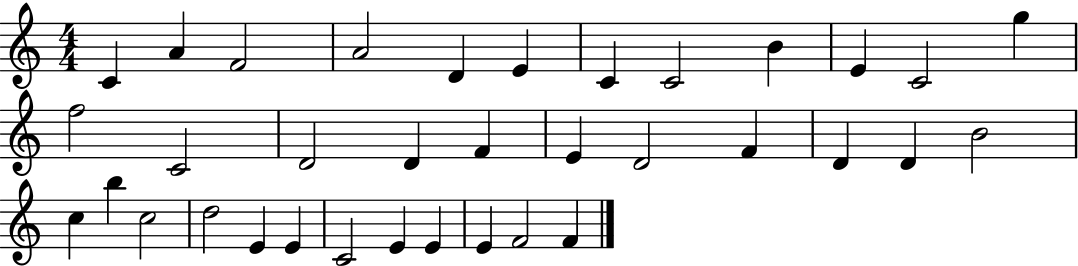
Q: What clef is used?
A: treble